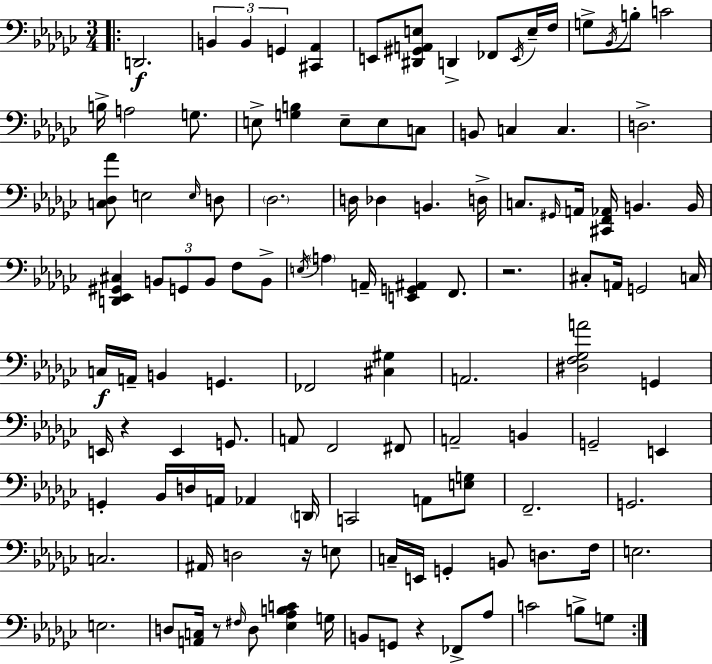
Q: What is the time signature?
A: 3/4